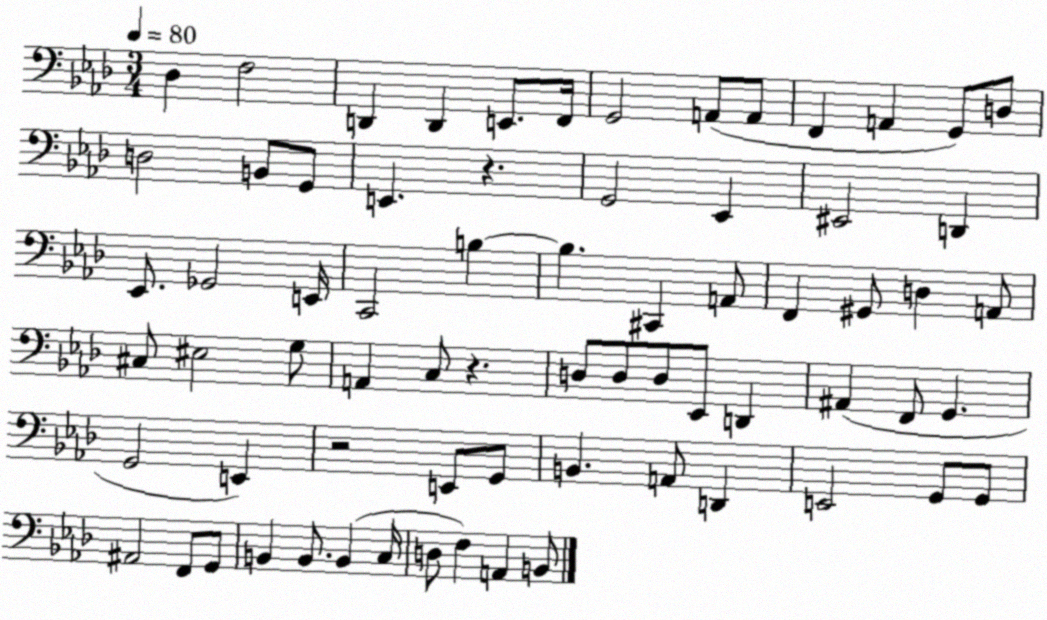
X:1
T:
M:3/4
L:1/8
Q:1/4=80
K:Ab clef=bass
D,2 F,4 | =D,,2 =D,,2 =E,,3/2 F,,/2 | G,,4 (=A,, =A,, | F,,2 =A,,2 G,,) =D, |
=D,4 =B,, G,, | =E,,3 z3 | G,,4 E,,2 | ^E,,4 =D,,2 |
E,,3/2 _G,,4 =E,,/2 | C,,4 =B,2- | =B,3 ^C,,2 =A,, | F,,2 ^G,, =D,2 =A,, |
^C, ^E,4 G, | =A,,2 C, z3 | =D, =D, =D, E,, =D,,2 | (^A,,2 F,, G,,3 |
G,,4 =E,,2) | z4 =E,, G,, | =B,,3 =A,, =D,,2 | =E,,4 G,, G,, |
^A,,4 F,, G,, | =B,,2 =B,,3/2 (=B,,2 C,/2 | =D, F,2) =A,,2 =B,, |]